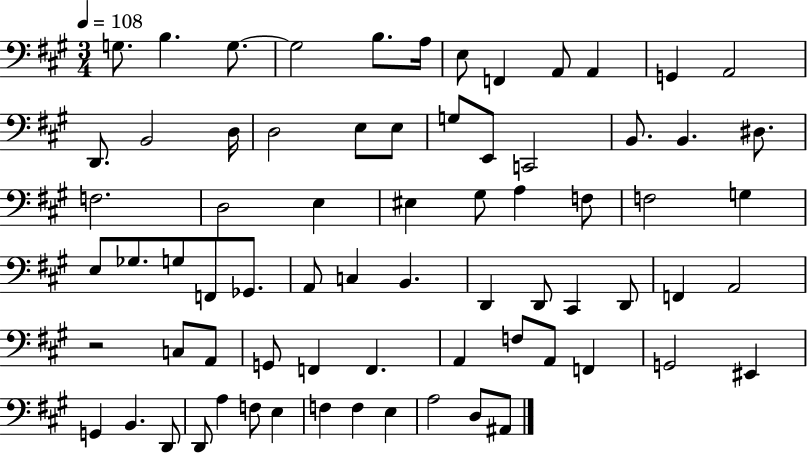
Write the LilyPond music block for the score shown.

{
  \clef bass
  \numericTimeSignature
  \time 3/4
  \key a \major
  \tempo 4 = 108
  g8. b4. g8.~ | g2 b8. a16 | e8 f,4 a,8 a,4 | g,4 a,2 | \break d,8. b,2 d16 | d2 e8 e8 | g8 e,8 c,2 | b,8. b,4. dis8. | \break f2. | d2 e4 | eis4 gis8 a4 f8 | f2 g4 | \break e8 ges8. g8 f,8 ges,8. | a,8 c4 b,4. | d,4 d,8 cis,4 d,8 | f,4 a,2 | \break r2 c8 a,8 | g,8 f,4 f,4. | a,4 f8 a,8 f,4 | g,2 eis,4 | \break g,4 b,4. d,8 | d,8 a4 f8 e4 | f4 f4 e4 | a2 d8 ais,8 | \break \bar "|."
}